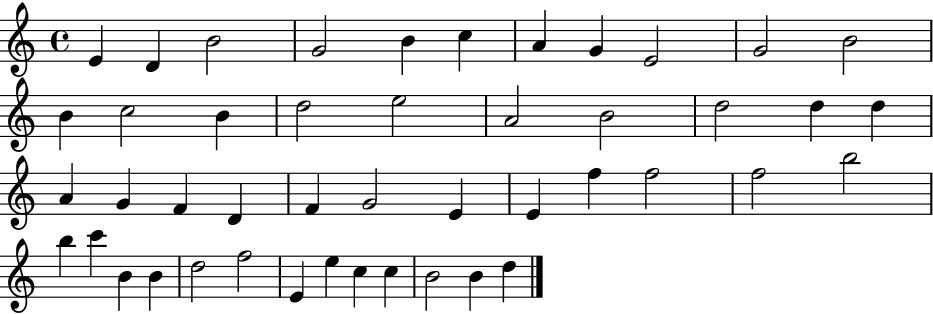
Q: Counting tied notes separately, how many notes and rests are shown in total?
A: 46